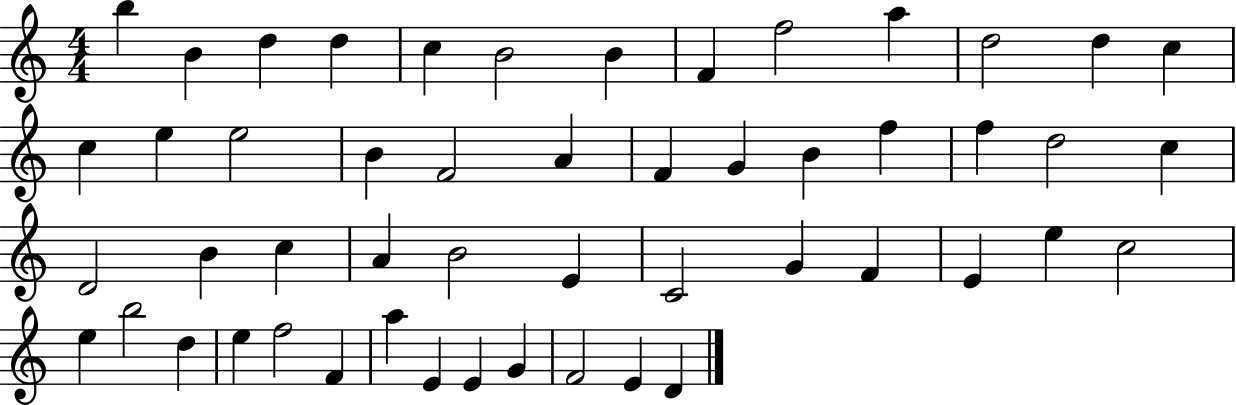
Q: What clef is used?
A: treble